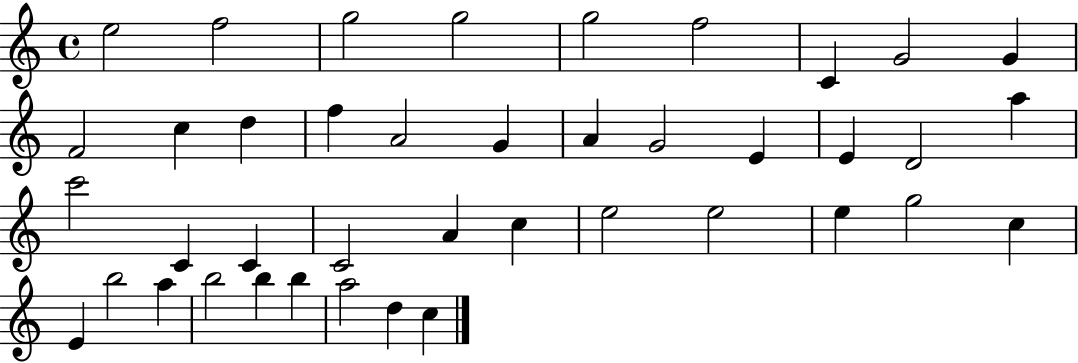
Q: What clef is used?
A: treble